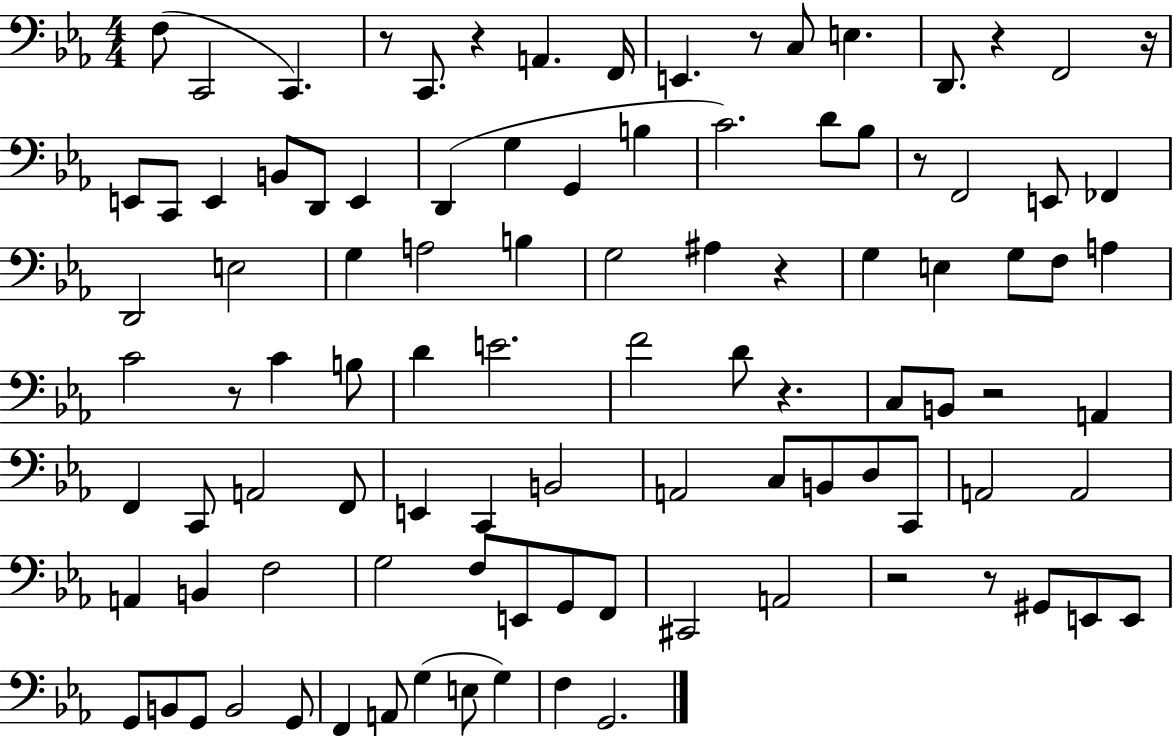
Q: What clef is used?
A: bass